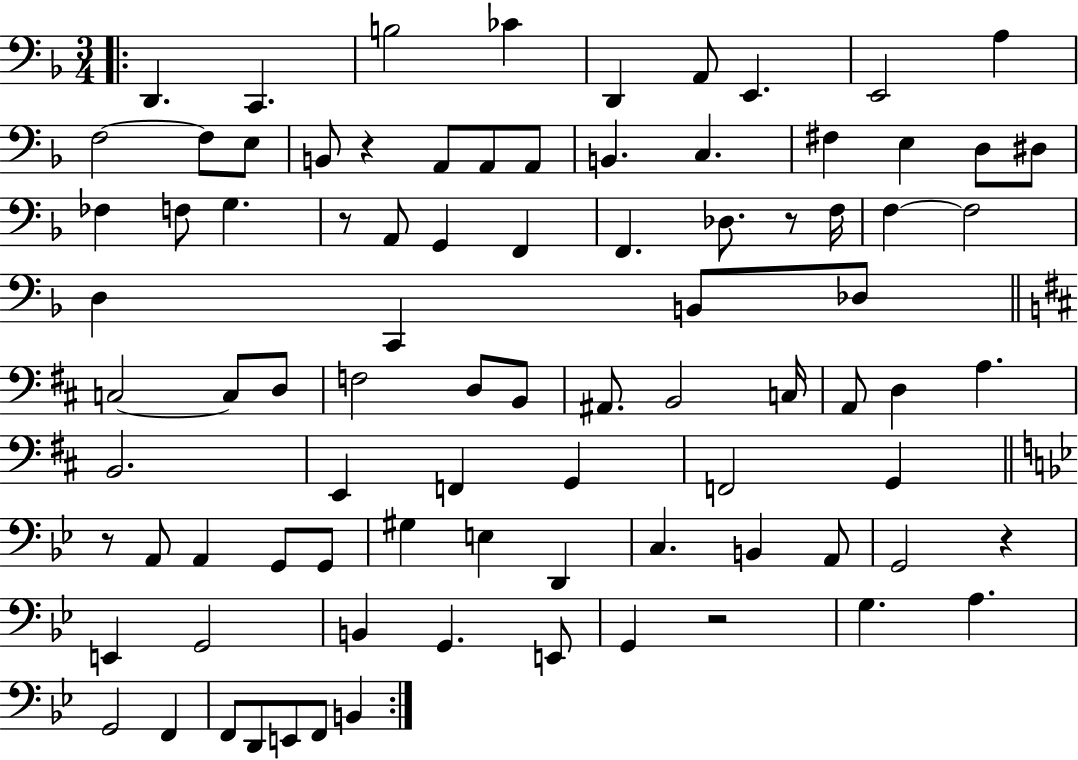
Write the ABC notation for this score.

X:1
T:
M:3/4
L:1/8
K:F clef=bass
|: D,,3 C,,3 | =B,4 _C2 | D,,2 A,, E,,3 | E,,4 A,2 |
F,4- F, E, | =B,, z2 A,, A,, A,, | =B,,3 C,3 | ^F,2 E,2 D, ^D, |
_F,2 =F, G,3 | z A,, G,,2 F,,2 | F,,3 _D,3/2 z F,/2 | F,2- F,4 |
D,2 C,,2 =B,, _D, ||
K:Bm clef=bass
=C,4- =C, D, | =F,4 D, B,, | ^A,,3/2 B,,4 =C,/2 | A,, D,2 A,3 |
B,,6 | E,,2 =F,,2 G,,2 | =F,,4 G,,2 ||
K:Gm clef=bass
z A,, A,,2 G,, G,, | ^G,2 =E,2 D,,2 | C,3 =B,,2 A,, | G,,4 z2 |
=E,,2 G,,4 | =B,,2 G,,3 =E,, | G,,2 z4 | G,3 A,3 |
G,,4 F,,2 | F,, D,, =E,, F,, =B,,2 :|